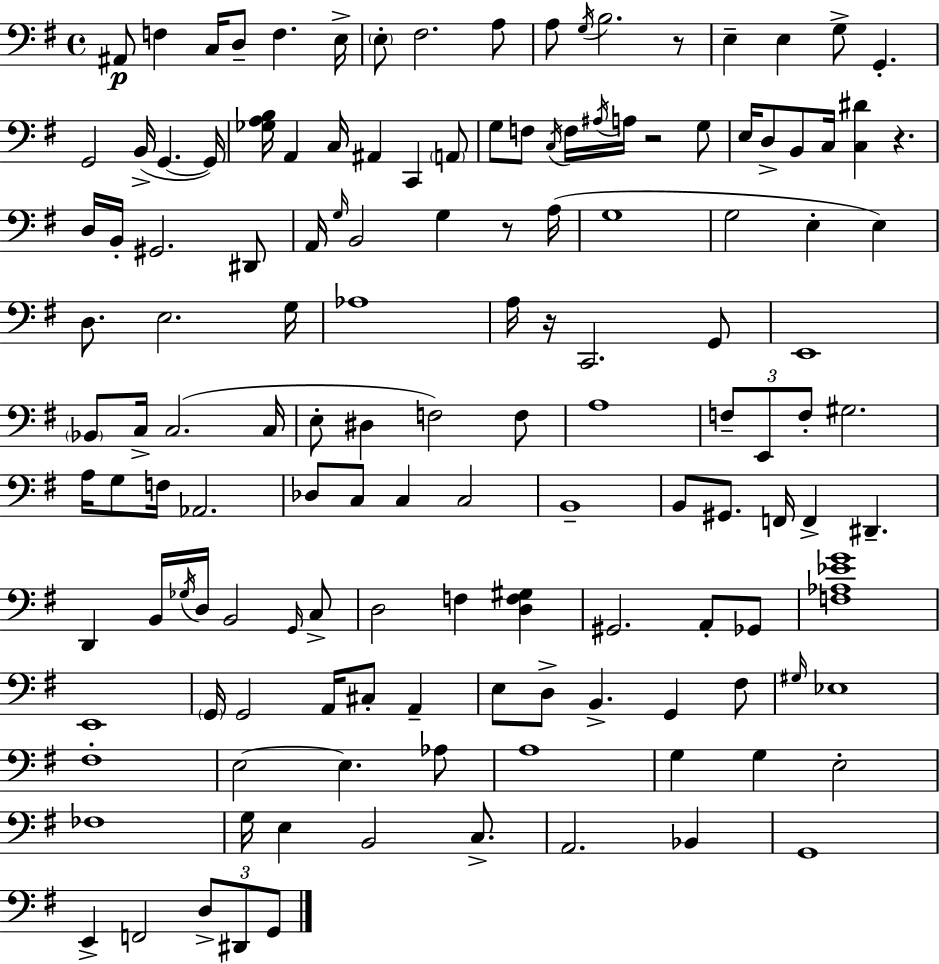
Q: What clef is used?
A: bass